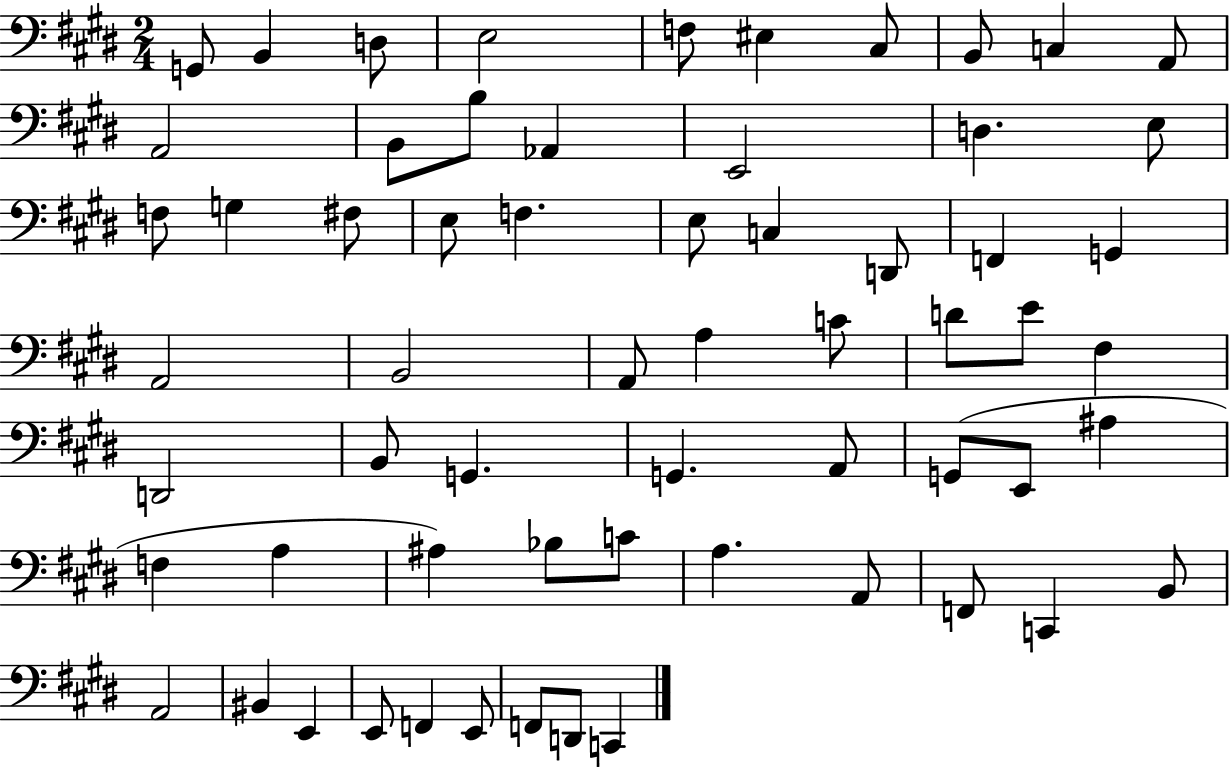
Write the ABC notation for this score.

X:1
T:
M:2/4
L:1/8
K:E clef=bass
=G,, B,,2 =D, | E,4 | =F, ^E,2 C, | B,, =C,2 A,, |
A,,4 | B,, B, _A,,2 | E,,4 | =D,3 E, |
=F, =G,2 ^F, | E, =F,3 | E, =C,2 =D,, | =F,,2 =G,,2 |
A,,4 | B,,4 | A,, A,2 =C | =D E F,2 |
=D,,4 | B,, =G,,3 | =G,,3 A,, | (=G,, E,, ^A,2 |
=F,2 A,2 | ^A,2) _B, =C | A,3 A,, | =F,, =C,,2 B,, |
A,,4 | ^B,,2 E,,2 | E,, =F,,2 E,, | =F,, =D,, =C,,2 |]